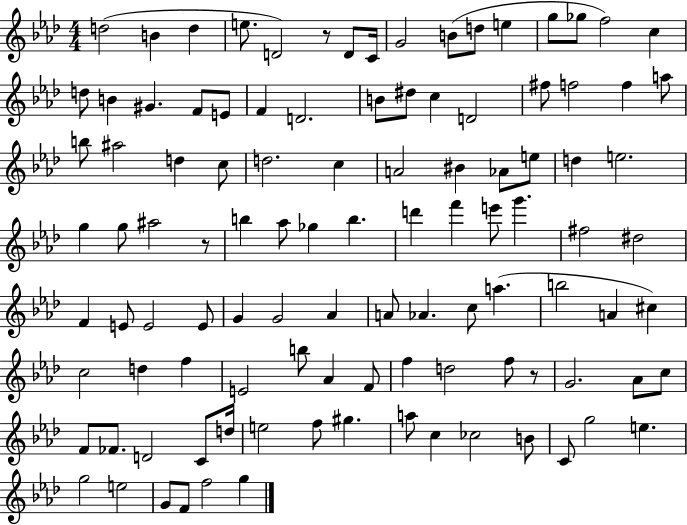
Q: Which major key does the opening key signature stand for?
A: Ab major